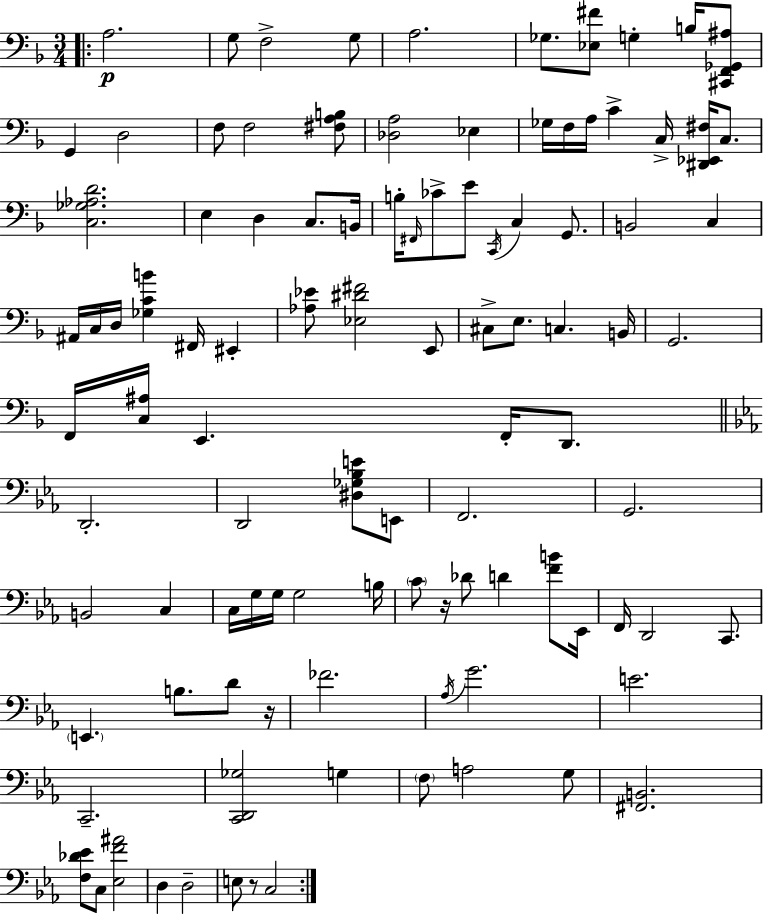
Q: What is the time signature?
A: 3/4